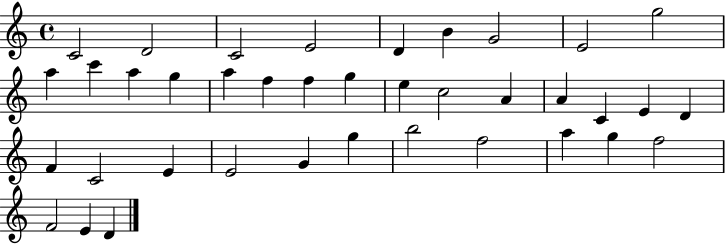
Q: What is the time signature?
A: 4/4